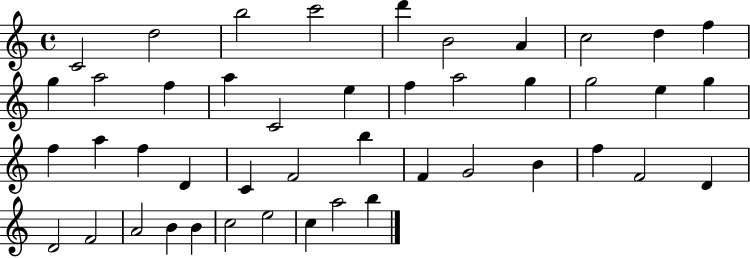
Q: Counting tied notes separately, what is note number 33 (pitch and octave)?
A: F5